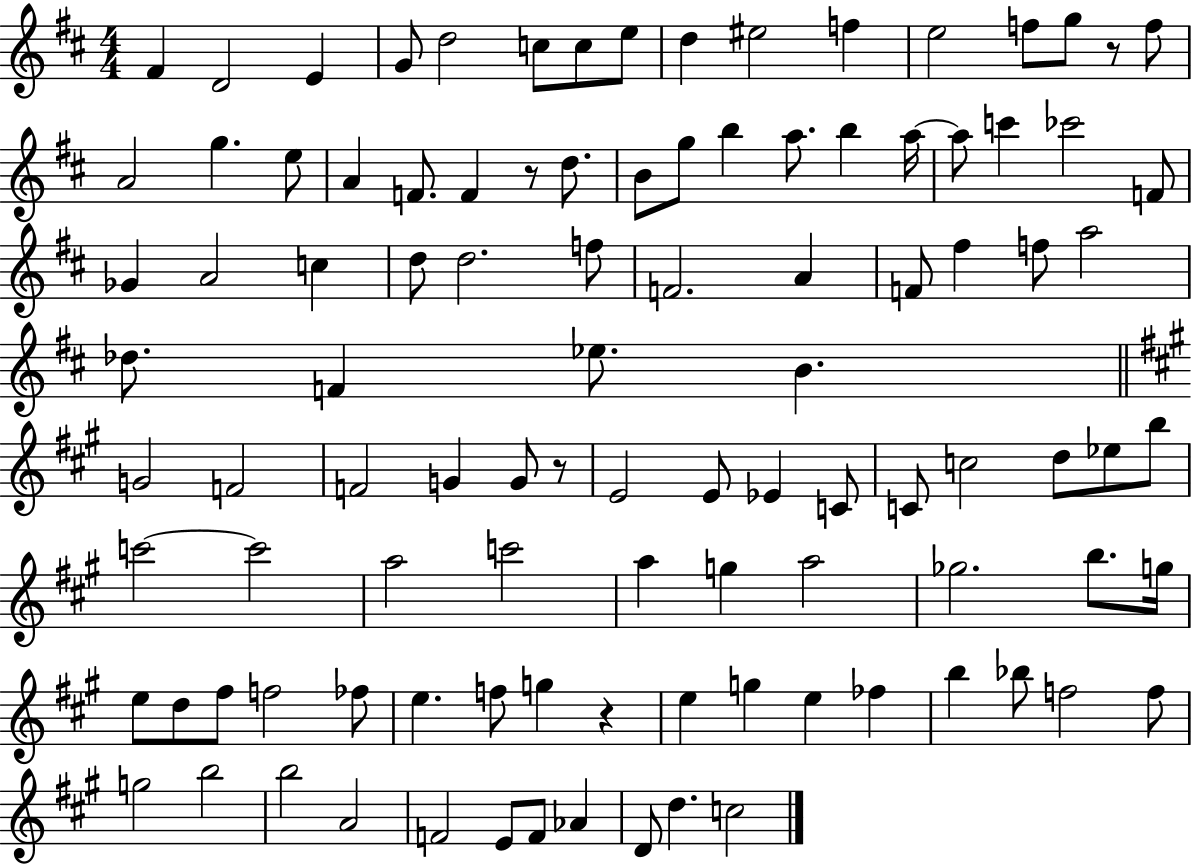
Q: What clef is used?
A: treble